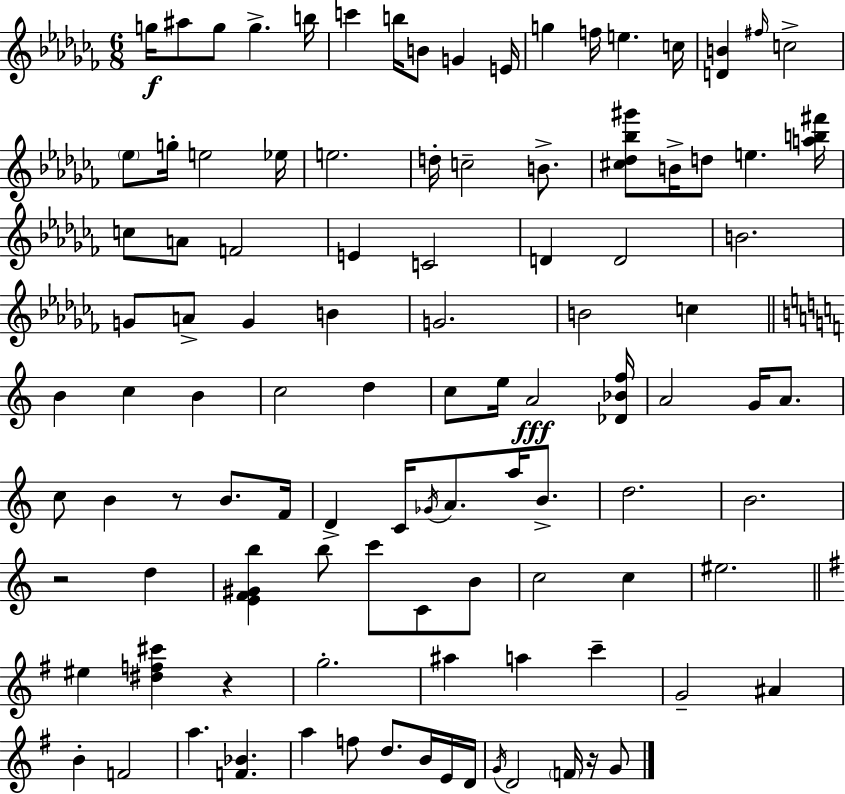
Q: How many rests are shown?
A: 4